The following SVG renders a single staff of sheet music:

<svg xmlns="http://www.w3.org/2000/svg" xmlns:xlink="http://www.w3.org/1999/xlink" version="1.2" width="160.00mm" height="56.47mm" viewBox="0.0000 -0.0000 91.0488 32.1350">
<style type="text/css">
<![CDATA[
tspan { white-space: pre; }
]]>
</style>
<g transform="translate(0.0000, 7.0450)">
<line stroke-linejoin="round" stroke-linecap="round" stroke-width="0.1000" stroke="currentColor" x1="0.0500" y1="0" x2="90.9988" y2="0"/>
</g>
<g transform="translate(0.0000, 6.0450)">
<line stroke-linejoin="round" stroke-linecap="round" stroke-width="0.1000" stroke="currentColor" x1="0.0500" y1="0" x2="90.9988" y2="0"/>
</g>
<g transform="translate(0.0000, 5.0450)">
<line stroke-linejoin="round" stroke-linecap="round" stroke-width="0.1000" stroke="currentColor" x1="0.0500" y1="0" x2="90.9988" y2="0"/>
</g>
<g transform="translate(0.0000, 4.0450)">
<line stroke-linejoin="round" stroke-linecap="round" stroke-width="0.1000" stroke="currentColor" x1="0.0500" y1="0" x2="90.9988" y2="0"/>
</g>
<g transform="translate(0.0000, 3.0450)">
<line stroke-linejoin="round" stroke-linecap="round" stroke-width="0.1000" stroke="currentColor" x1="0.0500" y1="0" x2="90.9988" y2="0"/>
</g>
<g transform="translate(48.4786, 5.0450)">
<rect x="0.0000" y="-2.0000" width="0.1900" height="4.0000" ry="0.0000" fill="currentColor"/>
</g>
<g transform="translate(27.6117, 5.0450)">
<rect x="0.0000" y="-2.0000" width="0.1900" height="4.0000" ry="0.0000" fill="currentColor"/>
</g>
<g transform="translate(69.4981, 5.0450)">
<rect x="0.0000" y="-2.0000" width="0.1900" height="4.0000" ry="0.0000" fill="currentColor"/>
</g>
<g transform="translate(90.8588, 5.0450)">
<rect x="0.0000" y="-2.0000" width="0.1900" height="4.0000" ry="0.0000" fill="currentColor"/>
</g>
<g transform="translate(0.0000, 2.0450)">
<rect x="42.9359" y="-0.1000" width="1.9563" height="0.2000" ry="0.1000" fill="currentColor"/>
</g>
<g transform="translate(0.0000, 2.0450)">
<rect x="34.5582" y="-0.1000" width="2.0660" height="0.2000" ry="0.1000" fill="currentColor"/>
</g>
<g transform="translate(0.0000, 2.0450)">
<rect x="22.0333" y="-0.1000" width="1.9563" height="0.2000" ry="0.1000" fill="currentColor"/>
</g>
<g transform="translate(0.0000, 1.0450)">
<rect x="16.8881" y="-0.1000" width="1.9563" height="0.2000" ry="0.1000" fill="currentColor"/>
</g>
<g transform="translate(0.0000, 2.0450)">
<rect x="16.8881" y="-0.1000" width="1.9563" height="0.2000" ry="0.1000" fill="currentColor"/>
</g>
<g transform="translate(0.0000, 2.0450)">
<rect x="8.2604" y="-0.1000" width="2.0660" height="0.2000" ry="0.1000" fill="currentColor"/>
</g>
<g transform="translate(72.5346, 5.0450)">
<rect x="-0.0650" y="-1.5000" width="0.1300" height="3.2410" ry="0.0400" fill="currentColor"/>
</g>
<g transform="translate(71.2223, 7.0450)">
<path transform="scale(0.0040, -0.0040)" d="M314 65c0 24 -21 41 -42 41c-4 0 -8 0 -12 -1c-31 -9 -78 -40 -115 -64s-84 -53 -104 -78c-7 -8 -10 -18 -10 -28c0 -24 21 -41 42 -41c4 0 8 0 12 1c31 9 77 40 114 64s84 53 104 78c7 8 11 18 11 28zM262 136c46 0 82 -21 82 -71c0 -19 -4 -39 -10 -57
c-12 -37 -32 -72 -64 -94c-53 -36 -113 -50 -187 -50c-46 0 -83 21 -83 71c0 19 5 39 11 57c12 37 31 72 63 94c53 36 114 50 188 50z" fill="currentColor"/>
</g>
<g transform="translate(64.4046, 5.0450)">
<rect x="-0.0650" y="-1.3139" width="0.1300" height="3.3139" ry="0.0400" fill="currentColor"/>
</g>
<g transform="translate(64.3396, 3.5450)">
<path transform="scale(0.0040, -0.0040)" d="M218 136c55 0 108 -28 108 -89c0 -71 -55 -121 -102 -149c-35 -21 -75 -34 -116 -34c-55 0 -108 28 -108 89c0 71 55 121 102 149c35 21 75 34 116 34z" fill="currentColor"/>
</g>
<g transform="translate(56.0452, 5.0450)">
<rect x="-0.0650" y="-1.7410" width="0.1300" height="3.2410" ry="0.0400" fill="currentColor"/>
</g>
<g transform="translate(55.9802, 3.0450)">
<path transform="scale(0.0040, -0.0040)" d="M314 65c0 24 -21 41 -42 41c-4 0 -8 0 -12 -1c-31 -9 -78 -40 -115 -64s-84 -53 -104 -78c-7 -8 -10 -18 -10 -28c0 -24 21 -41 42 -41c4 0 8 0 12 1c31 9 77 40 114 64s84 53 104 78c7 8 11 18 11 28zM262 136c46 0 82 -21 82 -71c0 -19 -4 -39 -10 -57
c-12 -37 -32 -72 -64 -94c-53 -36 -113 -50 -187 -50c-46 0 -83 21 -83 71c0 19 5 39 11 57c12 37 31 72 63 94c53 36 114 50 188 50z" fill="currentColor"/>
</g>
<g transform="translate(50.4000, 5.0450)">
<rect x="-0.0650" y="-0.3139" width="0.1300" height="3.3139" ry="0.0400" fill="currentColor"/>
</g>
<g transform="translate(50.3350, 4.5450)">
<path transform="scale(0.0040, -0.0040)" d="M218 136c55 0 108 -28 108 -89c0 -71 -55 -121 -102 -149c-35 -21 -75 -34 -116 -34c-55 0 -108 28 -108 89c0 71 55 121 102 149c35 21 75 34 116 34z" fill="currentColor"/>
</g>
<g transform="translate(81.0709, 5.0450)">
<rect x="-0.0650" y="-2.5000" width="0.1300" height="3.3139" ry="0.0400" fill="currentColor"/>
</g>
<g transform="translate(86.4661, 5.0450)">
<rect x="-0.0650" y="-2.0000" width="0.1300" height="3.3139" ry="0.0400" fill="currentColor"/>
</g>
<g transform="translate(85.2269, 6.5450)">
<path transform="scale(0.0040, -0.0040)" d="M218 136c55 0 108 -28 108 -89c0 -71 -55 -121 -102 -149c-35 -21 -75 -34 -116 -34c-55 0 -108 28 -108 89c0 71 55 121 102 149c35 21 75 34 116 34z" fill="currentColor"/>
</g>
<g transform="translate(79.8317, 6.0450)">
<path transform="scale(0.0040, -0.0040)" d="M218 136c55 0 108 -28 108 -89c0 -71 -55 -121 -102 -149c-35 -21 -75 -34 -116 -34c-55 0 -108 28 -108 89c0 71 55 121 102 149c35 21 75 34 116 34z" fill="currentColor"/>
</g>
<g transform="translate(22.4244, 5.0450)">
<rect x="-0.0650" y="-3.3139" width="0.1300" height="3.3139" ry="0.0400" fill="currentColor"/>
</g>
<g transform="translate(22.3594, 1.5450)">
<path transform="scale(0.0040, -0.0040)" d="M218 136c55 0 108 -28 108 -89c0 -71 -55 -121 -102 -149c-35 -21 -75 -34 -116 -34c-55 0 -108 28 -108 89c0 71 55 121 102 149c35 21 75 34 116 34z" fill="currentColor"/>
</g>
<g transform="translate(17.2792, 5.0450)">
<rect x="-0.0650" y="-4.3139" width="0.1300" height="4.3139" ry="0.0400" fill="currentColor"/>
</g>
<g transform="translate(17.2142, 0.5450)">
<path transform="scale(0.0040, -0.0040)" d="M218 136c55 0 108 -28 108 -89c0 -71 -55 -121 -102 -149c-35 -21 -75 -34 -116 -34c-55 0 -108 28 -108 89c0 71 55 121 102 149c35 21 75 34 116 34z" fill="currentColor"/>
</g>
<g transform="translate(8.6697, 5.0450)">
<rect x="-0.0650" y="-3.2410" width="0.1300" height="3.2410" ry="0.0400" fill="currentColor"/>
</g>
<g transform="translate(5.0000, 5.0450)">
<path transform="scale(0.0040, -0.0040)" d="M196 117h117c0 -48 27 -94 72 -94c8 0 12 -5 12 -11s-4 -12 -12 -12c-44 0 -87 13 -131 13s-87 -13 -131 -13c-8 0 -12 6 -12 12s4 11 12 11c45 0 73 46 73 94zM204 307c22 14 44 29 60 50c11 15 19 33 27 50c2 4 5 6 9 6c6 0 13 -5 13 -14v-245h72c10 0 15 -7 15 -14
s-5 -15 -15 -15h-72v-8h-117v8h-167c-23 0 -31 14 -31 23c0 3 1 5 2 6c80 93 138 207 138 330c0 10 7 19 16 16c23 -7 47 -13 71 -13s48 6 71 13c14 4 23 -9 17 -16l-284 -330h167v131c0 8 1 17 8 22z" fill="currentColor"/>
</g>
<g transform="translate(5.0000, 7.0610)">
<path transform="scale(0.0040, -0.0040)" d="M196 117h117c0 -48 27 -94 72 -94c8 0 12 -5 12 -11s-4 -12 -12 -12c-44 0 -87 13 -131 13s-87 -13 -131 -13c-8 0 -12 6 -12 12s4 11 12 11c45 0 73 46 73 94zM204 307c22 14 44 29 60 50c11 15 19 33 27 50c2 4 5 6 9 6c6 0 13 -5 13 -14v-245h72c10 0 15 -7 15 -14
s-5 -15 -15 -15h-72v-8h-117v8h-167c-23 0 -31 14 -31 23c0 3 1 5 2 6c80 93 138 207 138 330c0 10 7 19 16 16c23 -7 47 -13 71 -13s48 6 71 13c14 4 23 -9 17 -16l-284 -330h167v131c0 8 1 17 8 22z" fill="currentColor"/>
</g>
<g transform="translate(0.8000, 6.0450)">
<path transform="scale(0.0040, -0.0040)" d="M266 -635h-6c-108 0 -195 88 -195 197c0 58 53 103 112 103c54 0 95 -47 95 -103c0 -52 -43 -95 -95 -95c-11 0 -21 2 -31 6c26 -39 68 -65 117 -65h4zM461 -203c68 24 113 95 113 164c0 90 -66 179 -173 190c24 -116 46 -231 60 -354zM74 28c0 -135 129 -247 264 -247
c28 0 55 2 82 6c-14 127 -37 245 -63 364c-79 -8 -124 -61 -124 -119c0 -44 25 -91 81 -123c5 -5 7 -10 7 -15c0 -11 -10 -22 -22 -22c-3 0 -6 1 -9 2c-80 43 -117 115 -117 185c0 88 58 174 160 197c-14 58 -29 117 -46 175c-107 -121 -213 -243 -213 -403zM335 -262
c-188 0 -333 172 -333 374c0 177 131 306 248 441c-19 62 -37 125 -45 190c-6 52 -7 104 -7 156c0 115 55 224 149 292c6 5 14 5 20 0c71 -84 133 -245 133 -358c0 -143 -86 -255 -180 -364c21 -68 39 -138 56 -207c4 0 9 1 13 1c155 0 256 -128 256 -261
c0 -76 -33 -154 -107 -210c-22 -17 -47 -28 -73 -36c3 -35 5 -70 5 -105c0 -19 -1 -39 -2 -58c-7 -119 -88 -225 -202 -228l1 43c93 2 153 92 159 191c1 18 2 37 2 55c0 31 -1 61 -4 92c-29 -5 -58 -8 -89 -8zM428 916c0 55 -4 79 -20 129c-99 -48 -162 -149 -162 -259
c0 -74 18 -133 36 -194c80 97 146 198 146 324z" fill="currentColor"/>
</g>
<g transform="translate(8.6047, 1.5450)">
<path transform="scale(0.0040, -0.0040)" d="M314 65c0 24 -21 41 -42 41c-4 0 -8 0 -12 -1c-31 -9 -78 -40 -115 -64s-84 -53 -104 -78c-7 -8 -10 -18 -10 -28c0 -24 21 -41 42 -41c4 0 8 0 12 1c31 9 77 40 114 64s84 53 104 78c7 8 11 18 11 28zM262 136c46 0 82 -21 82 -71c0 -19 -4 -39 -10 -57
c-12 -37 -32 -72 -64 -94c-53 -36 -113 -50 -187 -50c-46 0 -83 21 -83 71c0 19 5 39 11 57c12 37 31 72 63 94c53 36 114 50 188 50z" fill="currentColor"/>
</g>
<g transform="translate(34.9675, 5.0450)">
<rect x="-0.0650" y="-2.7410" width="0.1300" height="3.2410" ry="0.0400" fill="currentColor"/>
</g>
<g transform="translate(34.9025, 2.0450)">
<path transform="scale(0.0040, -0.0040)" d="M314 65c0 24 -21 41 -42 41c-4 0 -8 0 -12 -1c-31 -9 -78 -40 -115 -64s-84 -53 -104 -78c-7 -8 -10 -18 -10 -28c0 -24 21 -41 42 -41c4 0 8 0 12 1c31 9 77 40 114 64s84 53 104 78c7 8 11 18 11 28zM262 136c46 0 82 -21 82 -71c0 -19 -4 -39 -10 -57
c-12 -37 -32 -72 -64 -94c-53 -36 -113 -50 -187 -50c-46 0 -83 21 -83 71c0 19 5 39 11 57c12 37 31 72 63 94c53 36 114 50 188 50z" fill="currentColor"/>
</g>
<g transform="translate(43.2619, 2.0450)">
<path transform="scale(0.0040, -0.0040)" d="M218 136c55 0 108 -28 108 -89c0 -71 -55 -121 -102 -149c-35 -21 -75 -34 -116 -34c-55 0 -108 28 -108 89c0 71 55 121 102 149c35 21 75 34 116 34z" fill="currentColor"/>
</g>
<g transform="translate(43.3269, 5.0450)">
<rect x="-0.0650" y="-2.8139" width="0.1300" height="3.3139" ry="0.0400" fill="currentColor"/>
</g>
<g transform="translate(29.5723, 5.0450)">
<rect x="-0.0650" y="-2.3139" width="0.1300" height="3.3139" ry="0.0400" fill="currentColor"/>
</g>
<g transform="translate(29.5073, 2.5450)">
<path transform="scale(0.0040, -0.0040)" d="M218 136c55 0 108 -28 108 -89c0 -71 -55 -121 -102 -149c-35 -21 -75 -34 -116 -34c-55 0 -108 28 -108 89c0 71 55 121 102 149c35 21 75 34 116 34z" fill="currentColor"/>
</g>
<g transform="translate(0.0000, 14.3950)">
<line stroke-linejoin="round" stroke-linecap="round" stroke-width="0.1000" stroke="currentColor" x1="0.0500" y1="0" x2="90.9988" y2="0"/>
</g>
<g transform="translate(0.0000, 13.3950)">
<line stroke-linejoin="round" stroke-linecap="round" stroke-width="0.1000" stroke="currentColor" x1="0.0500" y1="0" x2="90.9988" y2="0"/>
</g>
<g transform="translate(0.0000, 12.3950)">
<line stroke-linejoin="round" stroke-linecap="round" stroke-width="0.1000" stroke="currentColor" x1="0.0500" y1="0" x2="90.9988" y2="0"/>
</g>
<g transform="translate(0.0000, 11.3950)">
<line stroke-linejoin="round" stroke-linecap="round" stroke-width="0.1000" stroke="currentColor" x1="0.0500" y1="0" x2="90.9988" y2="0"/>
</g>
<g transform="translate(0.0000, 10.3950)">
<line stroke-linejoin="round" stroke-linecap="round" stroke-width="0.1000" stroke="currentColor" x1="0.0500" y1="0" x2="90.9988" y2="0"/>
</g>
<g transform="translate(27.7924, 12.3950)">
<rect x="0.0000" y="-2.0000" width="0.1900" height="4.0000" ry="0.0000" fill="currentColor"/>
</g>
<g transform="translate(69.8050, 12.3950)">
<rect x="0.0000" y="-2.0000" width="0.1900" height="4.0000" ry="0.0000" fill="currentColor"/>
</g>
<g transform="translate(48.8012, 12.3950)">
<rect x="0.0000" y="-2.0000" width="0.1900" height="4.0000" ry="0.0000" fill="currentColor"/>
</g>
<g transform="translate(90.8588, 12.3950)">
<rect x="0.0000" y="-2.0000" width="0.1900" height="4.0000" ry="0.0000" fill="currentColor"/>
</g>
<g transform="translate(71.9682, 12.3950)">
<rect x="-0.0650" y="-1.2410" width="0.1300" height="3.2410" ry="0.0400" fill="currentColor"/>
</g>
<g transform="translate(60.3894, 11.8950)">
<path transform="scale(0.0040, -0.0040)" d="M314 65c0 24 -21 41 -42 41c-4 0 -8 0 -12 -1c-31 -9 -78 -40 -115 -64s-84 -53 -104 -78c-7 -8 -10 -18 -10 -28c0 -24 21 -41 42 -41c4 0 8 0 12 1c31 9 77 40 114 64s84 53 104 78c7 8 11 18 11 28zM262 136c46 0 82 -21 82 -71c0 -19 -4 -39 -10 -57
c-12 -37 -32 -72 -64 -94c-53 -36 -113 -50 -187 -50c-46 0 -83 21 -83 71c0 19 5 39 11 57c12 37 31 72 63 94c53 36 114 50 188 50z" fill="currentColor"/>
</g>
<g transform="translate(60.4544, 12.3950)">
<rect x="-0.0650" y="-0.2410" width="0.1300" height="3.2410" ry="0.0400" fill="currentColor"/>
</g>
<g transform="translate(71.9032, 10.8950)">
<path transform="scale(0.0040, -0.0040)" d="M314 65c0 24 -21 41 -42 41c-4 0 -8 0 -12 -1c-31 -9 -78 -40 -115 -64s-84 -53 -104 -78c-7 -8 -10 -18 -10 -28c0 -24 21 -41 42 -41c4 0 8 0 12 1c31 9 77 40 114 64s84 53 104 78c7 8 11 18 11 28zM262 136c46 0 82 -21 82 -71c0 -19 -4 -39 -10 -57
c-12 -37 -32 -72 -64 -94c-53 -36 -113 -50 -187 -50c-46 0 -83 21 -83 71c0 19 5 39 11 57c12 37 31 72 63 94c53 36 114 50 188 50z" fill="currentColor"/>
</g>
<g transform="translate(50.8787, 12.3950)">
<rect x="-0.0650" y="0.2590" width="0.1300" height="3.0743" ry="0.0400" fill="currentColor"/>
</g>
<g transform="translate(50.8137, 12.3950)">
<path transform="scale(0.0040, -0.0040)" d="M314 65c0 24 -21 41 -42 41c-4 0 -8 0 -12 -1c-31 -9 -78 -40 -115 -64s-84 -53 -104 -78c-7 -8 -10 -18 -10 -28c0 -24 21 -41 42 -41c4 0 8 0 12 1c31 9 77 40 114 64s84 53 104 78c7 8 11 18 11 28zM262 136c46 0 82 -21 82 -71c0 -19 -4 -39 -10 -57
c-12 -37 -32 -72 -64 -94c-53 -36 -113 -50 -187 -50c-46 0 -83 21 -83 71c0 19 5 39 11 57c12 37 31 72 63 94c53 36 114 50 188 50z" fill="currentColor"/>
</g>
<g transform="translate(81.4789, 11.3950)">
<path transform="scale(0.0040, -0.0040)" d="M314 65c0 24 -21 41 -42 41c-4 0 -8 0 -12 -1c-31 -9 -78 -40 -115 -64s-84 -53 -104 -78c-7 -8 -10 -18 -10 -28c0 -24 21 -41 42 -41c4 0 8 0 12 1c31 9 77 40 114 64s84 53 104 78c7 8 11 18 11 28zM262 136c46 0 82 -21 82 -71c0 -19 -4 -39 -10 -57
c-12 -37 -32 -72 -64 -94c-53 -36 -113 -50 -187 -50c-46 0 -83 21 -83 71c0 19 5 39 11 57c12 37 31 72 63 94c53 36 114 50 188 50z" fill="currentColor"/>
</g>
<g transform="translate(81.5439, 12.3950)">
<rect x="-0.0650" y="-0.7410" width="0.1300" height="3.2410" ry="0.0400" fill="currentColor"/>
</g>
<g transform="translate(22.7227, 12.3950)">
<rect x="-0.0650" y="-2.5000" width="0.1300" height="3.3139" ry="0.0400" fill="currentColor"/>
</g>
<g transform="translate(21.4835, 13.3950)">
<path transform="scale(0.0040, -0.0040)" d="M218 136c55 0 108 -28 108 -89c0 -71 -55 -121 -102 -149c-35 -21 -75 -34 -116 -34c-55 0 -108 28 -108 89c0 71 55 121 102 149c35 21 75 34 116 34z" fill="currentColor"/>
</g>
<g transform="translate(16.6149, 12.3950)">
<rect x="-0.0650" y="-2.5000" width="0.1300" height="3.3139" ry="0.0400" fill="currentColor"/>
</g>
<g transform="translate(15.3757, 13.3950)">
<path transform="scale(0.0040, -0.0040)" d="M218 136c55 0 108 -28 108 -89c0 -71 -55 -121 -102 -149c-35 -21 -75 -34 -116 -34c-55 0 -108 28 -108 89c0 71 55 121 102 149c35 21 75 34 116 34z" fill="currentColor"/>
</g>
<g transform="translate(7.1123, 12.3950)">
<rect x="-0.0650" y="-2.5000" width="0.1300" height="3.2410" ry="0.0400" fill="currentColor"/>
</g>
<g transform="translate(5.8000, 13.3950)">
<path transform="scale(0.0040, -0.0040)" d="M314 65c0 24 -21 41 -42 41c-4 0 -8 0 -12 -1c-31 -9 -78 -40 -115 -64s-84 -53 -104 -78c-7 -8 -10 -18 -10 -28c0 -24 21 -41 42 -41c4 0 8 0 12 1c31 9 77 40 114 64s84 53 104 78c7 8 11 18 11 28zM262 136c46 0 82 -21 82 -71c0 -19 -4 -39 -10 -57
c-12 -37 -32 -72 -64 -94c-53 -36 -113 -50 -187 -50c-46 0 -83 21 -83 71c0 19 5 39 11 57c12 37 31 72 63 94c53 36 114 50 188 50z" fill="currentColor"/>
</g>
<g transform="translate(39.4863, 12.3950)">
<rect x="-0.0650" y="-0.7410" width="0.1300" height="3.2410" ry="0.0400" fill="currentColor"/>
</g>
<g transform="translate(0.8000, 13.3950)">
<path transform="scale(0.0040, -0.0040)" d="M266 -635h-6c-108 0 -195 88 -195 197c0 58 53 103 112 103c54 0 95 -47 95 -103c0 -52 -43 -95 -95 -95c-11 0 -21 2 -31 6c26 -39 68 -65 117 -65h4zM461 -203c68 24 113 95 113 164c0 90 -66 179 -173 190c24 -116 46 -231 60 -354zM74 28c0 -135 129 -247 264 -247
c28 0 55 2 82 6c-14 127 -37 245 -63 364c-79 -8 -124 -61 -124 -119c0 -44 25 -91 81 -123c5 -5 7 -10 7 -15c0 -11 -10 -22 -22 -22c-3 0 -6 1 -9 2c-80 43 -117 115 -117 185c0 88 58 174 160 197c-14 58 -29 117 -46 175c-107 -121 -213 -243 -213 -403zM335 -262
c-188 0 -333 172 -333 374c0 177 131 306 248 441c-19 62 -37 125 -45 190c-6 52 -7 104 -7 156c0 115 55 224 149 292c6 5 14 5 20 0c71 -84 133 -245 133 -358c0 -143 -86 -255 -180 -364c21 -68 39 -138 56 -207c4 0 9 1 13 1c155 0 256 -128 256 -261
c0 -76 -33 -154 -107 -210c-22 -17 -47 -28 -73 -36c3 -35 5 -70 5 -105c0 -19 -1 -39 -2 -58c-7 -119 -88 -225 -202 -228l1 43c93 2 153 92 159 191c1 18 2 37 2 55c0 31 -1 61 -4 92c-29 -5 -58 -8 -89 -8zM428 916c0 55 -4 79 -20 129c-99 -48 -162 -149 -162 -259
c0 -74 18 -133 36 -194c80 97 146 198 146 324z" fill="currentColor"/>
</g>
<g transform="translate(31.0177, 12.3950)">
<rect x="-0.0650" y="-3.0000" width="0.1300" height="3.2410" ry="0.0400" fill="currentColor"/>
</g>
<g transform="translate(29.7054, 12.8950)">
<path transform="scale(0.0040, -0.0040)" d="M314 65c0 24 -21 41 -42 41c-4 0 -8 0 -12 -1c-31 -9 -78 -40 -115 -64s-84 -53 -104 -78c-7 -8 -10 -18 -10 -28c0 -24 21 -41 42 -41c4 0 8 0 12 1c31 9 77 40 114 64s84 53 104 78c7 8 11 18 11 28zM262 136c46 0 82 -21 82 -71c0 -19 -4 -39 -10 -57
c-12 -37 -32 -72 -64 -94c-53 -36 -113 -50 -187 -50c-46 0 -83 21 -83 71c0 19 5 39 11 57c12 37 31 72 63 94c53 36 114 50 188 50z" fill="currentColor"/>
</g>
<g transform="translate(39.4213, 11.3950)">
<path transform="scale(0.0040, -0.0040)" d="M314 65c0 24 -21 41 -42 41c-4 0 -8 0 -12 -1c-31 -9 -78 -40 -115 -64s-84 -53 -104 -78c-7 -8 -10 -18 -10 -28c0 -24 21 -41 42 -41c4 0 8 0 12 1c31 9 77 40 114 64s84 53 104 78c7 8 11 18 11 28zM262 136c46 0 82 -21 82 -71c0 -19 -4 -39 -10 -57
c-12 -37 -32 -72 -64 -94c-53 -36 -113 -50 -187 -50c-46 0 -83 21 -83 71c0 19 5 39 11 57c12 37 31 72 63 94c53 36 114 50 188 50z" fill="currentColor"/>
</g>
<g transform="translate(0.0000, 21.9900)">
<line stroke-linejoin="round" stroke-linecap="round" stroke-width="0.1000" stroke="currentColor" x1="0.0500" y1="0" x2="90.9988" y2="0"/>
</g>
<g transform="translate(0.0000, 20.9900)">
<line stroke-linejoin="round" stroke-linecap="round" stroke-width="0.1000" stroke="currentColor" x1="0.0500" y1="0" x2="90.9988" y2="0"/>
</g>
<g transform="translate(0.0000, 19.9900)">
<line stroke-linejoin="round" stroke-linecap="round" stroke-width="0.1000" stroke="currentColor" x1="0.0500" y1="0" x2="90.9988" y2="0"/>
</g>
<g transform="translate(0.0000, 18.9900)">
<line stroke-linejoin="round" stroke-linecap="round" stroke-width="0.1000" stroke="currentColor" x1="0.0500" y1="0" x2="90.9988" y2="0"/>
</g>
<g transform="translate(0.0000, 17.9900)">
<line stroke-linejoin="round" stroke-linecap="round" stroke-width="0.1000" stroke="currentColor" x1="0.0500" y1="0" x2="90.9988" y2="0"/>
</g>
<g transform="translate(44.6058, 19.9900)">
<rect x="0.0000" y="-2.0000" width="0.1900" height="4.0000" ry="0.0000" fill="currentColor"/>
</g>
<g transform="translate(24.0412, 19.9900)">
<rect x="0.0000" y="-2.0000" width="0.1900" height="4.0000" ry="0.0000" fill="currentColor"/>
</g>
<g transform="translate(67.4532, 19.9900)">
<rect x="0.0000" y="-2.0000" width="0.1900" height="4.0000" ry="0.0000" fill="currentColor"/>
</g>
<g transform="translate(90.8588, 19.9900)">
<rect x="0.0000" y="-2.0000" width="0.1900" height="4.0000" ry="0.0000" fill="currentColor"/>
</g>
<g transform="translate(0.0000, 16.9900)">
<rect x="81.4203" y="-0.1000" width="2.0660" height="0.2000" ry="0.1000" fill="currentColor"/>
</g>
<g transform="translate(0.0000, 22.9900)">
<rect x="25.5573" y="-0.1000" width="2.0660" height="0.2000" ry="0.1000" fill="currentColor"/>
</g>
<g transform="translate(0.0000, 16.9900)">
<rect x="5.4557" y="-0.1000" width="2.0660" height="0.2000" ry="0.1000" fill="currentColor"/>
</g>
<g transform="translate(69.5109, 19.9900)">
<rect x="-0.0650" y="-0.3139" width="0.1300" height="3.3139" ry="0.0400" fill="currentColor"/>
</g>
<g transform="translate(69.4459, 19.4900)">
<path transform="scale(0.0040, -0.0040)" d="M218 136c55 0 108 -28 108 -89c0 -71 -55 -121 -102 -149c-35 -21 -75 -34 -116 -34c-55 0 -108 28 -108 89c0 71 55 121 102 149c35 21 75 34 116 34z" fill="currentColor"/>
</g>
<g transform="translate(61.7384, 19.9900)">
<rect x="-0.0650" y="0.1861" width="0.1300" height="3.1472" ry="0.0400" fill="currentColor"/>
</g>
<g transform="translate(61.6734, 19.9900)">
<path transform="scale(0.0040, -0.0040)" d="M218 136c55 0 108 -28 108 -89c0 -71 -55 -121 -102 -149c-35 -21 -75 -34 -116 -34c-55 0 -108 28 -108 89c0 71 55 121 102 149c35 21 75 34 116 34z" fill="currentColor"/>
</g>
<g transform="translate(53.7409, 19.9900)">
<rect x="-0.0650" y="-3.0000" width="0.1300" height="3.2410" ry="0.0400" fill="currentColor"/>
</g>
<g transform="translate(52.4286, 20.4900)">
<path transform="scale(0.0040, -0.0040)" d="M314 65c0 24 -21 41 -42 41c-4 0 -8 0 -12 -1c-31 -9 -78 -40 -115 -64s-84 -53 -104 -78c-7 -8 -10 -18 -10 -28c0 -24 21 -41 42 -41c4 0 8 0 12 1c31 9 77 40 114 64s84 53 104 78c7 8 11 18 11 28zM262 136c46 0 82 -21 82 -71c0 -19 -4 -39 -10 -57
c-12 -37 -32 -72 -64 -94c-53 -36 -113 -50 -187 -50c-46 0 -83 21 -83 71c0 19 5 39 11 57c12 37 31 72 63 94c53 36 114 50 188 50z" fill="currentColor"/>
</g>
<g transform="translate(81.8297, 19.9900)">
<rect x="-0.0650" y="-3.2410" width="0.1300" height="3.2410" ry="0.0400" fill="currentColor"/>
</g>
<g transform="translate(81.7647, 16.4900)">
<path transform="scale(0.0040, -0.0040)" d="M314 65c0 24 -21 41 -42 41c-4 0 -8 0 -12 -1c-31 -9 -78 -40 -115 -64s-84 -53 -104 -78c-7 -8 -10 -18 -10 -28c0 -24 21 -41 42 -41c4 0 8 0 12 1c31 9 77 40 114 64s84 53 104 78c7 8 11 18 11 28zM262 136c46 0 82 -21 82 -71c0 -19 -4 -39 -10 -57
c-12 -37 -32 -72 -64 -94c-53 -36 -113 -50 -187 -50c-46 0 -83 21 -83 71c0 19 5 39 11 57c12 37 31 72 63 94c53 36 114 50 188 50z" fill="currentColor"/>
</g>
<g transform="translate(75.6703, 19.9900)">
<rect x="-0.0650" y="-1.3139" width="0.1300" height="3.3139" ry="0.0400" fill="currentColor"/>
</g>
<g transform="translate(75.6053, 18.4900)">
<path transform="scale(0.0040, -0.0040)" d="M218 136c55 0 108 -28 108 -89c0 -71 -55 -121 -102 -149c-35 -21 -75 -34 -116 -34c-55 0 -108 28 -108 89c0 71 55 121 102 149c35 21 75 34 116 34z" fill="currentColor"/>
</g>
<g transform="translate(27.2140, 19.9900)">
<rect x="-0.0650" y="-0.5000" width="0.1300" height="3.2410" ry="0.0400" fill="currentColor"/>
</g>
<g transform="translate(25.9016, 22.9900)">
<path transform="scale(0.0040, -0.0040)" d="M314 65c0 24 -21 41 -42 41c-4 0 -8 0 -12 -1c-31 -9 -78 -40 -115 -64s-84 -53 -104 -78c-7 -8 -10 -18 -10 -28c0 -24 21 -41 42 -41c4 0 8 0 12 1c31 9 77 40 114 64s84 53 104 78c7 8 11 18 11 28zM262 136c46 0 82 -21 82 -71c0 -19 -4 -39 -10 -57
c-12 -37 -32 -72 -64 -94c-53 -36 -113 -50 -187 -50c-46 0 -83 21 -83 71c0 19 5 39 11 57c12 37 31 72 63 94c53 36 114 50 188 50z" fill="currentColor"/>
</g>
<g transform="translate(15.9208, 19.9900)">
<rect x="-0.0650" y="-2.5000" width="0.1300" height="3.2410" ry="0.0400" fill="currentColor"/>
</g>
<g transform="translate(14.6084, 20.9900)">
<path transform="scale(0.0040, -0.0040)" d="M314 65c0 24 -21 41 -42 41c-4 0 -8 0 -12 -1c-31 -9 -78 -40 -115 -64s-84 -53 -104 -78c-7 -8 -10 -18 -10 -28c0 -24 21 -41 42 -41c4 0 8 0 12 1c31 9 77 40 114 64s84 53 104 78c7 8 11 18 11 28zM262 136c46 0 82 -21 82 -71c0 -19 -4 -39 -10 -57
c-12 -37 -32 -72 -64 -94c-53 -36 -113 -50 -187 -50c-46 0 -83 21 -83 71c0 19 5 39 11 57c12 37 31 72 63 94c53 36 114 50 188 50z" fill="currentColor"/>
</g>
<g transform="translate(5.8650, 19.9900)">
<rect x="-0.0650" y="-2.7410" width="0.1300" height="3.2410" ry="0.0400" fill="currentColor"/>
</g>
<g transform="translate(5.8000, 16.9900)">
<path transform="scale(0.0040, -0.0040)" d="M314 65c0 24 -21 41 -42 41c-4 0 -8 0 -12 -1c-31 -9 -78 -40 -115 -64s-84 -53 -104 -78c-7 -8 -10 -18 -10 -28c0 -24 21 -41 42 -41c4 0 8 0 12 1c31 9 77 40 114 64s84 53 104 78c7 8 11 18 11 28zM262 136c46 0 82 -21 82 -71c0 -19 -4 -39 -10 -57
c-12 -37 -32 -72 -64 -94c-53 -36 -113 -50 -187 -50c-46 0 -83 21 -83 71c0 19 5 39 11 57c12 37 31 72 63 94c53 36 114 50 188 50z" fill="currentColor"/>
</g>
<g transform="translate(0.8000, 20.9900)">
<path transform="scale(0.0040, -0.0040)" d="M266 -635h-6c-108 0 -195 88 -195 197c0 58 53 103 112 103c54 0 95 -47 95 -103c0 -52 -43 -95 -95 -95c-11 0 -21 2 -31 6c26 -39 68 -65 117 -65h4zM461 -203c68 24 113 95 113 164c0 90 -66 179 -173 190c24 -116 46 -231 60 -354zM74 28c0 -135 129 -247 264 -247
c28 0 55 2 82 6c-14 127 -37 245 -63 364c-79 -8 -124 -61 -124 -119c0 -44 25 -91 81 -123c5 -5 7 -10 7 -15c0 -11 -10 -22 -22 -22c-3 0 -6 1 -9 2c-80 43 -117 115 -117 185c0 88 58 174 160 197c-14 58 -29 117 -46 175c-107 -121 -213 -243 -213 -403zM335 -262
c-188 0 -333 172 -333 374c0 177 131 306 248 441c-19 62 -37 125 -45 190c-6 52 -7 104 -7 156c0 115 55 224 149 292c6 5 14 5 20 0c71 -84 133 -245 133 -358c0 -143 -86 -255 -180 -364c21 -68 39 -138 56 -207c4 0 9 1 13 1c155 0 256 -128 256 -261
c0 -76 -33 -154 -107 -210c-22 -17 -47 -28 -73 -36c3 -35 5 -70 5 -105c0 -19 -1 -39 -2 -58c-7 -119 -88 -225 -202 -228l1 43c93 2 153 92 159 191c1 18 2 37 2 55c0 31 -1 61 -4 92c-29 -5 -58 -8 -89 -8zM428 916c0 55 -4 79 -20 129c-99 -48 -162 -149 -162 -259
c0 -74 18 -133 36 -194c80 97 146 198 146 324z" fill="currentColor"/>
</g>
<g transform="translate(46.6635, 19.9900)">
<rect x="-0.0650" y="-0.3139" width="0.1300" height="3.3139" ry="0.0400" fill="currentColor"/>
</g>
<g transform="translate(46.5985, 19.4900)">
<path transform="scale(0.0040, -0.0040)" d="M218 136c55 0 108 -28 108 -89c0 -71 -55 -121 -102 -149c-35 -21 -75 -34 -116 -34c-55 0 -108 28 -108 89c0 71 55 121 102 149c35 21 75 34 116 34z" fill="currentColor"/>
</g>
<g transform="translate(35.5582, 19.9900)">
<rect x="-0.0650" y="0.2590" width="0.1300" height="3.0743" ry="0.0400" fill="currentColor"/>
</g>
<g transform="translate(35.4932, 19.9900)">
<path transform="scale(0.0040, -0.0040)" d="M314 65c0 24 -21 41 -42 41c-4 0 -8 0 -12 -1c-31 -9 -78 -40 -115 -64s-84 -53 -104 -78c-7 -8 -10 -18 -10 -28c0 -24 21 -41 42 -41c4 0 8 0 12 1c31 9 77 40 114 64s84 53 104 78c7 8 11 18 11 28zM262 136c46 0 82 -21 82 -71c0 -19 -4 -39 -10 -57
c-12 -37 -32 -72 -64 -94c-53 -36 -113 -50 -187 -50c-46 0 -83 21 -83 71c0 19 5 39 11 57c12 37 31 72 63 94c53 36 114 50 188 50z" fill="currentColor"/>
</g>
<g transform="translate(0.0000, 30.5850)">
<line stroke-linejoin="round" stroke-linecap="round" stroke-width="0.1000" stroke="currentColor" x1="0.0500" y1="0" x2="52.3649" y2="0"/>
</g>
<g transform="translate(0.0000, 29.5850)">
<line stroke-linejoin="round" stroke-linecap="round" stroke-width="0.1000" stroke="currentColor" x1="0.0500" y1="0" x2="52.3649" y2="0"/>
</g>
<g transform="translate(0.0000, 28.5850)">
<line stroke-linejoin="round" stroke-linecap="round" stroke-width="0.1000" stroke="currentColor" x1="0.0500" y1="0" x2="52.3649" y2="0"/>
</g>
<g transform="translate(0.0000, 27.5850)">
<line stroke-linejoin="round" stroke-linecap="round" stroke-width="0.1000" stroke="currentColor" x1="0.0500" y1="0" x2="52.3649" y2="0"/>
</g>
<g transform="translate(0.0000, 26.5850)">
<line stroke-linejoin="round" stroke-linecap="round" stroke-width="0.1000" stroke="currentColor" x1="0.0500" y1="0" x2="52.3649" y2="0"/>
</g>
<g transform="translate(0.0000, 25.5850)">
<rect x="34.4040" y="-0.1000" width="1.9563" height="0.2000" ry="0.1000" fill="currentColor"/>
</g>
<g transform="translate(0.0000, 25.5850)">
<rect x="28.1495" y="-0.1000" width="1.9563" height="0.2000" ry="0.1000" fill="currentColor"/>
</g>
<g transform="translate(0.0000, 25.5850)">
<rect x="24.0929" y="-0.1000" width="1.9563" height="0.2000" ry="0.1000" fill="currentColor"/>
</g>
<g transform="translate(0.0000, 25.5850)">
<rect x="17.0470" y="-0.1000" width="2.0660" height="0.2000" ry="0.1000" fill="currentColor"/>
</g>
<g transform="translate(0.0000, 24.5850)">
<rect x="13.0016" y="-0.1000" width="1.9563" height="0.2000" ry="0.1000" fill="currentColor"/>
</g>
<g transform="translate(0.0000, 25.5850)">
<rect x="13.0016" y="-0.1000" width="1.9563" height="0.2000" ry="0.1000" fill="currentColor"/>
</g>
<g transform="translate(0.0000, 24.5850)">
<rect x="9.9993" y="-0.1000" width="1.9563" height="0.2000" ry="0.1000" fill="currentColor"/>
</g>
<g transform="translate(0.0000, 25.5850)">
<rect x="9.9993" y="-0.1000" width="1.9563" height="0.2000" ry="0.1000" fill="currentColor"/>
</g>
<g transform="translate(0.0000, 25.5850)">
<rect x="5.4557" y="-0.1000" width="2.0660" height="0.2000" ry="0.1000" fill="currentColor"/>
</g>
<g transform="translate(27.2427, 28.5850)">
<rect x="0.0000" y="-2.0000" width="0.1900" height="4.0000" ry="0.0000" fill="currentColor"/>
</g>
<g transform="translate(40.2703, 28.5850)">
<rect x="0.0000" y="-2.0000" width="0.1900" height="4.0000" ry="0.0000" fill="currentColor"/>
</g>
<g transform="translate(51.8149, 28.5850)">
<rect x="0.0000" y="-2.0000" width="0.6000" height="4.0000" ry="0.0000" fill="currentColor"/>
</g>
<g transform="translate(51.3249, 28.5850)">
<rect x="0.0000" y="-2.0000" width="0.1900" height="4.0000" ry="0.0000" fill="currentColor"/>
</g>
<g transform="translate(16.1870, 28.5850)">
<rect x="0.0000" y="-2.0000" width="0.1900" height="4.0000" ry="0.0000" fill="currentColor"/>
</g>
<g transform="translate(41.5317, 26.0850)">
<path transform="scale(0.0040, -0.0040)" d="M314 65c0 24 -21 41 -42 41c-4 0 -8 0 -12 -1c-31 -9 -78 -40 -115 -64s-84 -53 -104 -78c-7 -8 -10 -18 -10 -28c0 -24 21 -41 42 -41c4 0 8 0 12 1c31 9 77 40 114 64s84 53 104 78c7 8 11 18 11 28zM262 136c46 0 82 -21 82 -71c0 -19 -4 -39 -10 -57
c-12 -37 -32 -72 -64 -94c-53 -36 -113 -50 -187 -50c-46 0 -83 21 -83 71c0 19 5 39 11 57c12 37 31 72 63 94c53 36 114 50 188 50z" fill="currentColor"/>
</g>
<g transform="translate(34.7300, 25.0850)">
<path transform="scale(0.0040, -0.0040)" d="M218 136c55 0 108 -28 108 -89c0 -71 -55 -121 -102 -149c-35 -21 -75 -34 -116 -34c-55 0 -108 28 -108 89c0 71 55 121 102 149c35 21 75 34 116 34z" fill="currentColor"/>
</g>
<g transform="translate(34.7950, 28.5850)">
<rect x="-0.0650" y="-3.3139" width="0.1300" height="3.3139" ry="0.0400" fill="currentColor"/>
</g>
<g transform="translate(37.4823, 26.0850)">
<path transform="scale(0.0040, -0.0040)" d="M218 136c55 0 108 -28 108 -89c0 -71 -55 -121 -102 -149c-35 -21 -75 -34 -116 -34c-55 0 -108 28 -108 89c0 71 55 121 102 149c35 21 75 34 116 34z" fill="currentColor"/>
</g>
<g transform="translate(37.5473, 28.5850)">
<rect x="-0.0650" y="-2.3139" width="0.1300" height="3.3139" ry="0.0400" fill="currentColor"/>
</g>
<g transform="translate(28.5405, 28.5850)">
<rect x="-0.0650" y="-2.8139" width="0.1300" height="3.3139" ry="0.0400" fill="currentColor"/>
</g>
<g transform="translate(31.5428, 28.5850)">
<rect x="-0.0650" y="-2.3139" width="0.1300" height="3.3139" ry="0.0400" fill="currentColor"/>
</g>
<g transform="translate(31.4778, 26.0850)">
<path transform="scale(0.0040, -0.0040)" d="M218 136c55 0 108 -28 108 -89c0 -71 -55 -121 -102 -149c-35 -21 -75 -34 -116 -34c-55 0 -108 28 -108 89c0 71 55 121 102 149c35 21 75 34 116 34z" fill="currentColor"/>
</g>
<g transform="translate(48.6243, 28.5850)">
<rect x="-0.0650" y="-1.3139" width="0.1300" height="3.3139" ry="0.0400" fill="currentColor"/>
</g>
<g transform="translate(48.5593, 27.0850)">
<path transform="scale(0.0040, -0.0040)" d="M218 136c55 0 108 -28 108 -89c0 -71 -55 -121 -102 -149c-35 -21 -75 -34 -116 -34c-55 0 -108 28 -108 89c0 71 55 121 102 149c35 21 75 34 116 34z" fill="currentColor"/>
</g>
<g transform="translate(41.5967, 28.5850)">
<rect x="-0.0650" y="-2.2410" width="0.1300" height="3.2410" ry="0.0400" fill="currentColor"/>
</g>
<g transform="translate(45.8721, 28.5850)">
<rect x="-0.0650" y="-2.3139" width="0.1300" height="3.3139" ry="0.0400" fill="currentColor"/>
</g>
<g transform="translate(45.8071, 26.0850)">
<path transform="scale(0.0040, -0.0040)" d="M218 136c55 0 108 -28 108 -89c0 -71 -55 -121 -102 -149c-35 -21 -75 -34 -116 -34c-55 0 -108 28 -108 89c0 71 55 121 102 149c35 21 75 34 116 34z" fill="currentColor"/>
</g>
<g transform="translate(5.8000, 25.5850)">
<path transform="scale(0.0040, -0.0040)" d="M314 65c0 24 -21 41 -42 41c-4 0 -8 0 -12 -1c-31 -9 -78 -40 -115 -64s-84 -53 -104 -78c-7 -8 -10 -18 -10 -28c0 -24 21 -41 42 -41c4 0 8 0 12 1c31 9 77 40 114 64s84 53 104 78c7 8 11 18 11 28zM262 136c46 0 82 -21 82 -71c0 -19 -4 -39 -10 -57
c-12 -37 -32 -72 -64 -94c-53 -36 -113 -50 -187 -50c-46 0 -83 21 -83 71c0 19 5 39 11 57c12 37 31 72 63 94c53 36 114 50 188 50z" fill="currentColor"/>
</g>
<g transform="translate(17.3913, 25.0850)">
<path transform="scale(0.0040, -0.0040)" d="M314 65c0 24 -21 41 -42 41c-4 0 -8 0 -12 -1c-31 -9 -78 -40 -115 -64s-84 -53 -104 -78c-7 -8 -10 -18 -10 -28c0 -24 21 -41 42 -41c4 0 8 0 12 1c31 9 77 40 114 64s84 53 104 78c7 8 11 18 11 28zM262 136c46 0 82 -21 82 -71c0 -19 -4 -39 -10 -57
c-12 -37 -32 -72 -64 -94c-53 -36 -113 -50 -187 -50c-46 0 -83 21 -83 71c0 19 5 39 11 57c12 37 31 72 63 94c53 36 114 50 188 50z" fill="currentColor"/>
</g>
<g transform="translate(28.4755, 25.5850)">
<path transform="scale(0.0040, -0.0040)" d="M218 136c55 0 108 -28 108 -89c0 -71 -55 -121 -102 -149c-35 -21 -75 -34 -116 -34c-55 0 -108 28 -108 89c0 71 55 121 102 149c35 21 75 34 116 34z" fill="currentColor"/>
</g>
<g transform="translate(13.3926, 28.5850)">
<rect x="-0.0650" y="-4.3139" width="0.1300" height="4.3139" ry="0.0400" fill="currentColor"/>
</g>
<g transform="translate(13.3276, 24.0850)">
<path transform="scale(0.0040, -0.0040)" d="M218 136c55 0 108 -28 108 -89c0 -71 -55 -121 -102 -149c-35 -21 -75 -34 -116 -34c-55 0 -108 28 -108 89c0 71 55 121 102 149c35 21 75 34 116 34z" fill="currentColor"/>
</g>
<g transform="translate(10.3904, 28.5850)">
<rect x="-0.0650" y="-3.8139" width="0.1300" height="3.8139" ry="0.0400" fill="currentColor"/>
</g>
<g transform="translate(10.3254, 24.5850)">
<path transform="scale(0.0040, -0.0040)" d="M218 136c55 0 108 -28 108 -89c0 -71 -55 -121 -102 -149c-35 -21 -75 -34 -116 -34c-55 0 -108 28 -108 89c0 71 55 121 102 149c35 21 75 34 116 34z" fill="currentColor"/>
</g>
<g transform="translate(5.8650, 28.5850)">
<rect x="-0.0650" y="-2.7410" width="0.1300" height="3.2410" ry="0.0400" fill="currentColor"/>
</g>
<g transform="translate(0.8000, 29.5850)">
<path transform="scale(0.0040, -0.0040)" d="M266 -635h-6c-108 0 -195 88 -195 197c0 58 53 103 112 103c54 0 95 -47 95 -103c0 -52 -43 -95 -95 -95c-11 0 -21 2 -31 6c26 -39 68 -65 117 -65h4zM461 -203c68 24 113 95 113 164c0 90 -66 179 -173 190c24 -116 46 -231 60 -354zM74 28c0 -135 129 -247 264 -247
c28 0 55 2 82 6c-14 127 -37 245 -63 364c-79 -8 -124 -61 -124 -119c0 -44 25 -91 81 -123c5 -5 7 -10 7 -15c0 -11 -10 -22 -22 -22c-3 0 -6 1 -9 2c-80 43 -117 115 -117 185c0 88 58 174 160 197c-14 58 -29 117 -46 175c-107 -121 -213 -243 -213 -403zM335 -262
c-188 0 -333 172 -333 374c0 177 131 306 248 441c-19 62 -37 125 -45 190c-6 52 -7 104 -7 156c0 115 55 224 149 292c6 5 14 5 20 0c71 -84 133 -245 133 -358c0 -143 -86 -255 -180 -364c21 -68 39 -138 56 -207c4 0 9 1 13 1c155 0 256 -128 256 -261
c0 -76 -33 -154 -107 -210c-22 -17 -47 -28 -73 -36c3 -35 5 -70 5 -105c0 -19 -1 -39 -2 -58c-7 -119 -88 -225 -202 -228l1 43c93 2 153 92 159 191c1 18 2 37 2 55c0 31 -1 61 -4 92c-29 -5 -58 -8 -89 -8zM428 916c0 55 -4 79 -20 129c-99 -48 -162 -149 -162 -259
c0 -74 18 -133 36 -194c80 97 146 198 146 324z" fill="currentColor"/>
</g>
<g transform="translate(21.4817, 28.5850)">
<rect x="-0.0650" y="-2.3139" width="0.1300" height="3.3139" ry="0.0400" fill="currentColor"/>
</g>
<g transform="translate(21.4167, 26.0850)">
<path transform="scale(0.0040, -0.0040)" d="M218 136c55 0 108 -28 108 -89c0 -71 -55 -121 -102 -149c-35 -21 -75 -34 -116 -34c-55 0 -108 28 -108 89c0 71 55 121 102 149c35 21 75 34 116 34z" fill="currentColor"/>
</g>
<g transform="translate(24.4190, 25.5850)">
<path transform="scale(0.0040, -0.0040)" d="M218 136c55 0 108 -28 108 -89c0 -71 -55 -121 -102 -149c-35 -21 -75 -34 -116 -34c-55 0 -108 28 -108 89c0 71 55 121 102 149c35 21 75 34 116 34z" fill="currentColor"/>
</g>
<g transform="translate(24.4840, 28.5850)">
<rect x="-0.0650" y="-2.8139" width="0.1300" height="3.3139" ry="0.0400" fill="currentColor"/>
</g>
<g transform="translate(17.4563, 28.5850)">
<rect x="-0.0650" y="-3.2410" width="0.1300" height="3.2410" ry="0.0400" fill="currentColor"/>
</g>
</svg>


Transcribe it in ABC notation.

X:1
T:
M:4/4
L:1/8
K:C
b4 d'2 b2 | g2 a4 a2 | c2 f4 e2 | E4 G2 F2 |
G4 G2 G2 | A4 d4 | B4 c4 | e4 d4 |
a4 G4 | C4 B4 | c2 A4 B2 | c2 e2 b4 |
a4 c'2 d'2 | b4 g2 a2 | a2 g2 b2 g2 | g4 g2 e2 |]